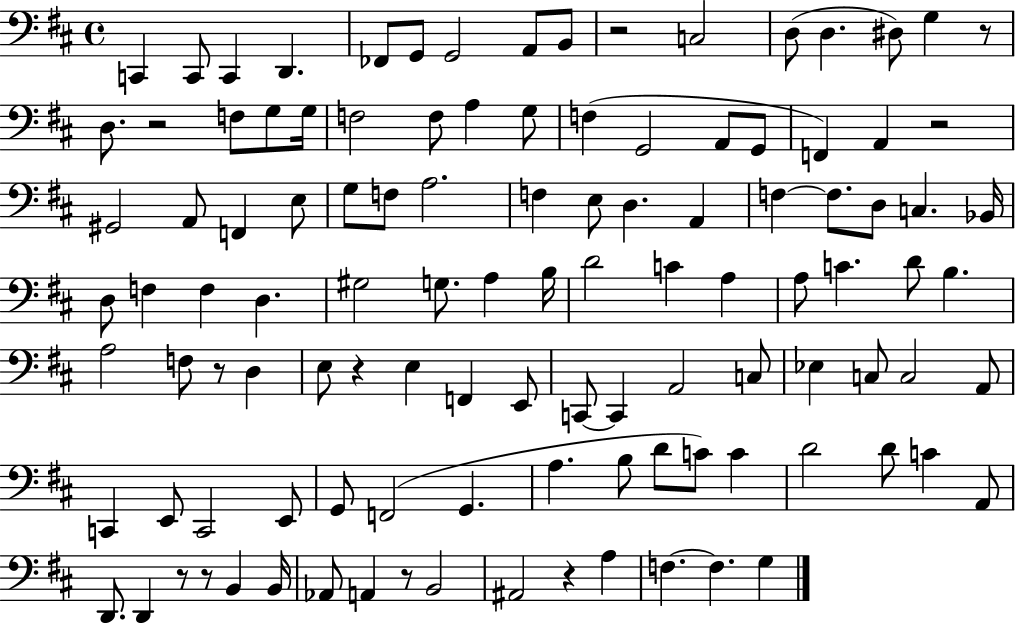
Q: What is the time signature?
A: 4/4